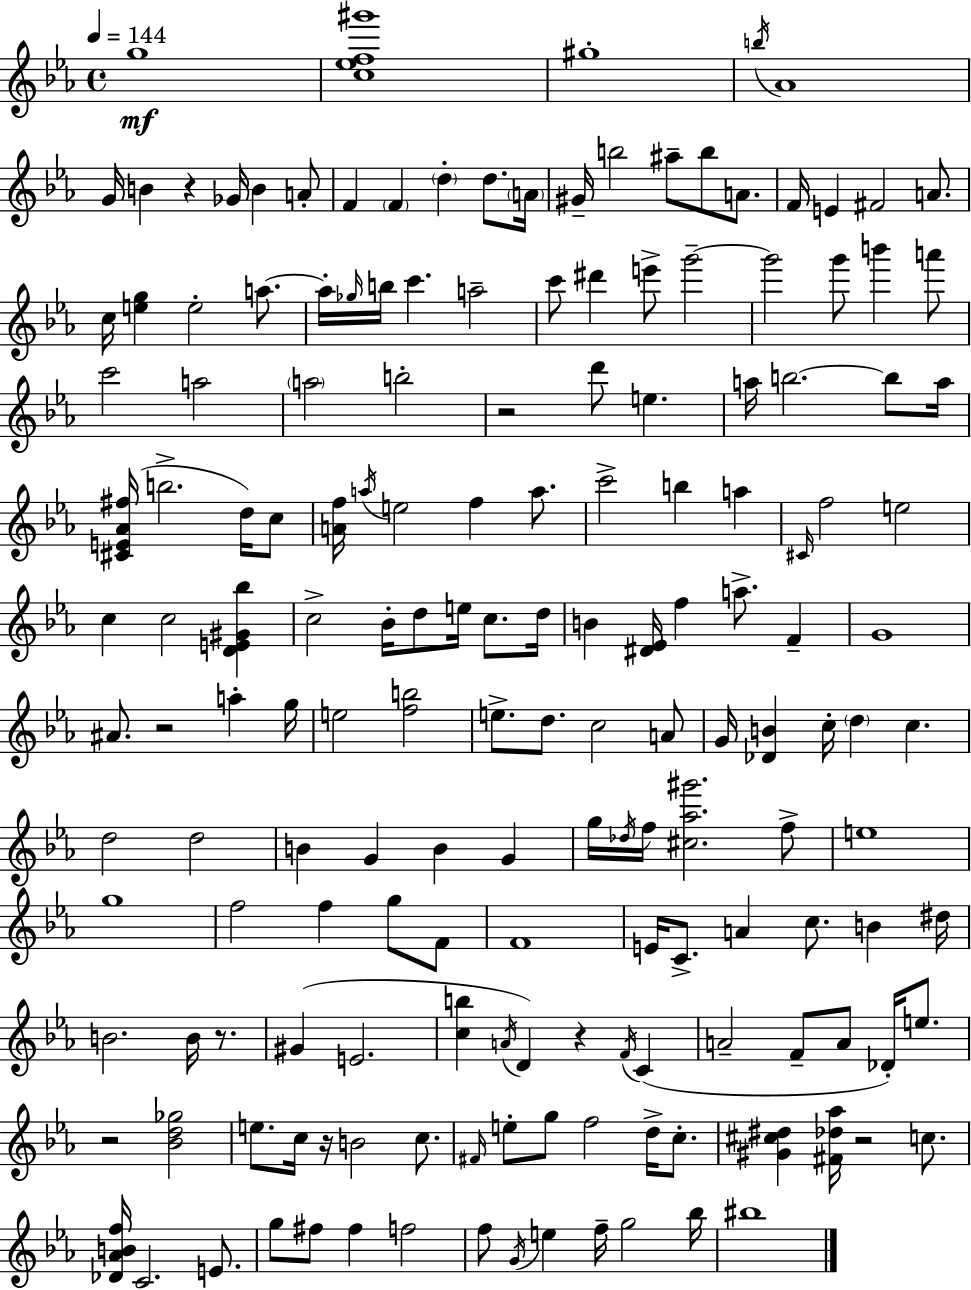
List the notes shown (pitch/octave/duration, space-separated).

G5/w [C5,Eb5,F5,G#6]/w G#5/w {B5/s} Ab4/w G4/s B4/q R/q Gb4/s B4/q A4/e F4/q F4/q D5/q D5/e. A4/s G#4/s B5/h A#5/e B5/e A4/e. F4/s E4/q F#4/h A4/e. C5/s [E5,G5]/q E5/h A5/e. A5/s {Gb5/s} B5/s C6/q. A5/h C6/e D#6/q E6/e G6/h G6/h G6/e B6/q A6/e C6/h A5/h A5/h B5/h R/h D6/e E5/q. A5/s B5/h. B5/e A5/s [C#4,E4,Ab4,F#5]/s B5/h. D5/s C5/e [A4,F5]/s {A5/s} E5/h F5/q A5/e. C6/h B5/q A5/q {C#4/s} F5/h E5/h C5/q C5/h [D4,E4,G#4,Bb5]/q C5/h Bb4/s D5/e E5/s C5/e. D5/s B4/q [D#4,Eb4]/s F5/q A5/e. F4/q G4/w A#4/e. R/h A5/q G5/s E5/h [F5,B5]/h E5/e. D5/e. C5/h A4/e G4/s [Db4,B4]/q C5/s D5/q C5/q. D5/h D5/h B4/q G4/q B4/q G4/q G5/s {Db5/s} F5/s [C#5,Ab5,G#6]/h. F5/e E5/w G5/w F5/h F5/q G5/e F4/e F4/w E4/s C4/e. A4/q C5/e. B4/q D#5/s B4/h. B4/s R/e. G#4/q E4/h. [C5,B5]/q {A4/s} D4/q R/q {F4/s} C4/q A4/h F4/e A4/e Db4/s E5/e. R/h [Bb4,D5,Gb5]/h E5/e. C5/s R/s B4/h C5/e. {F#4/s} E5/e G5/e F5/h D5/s C5/e. [G#4,C#5,D#5]/q [F#4,Db5,Ab5]/s R/h C5/e. [Db4,Ab4,B4,F5]/s C4/h. E4/e. G5/e F#5/e F#5/q F5/h F5/e {G4/s} E5/q F5/s G5/h Bb5/s B#5/w